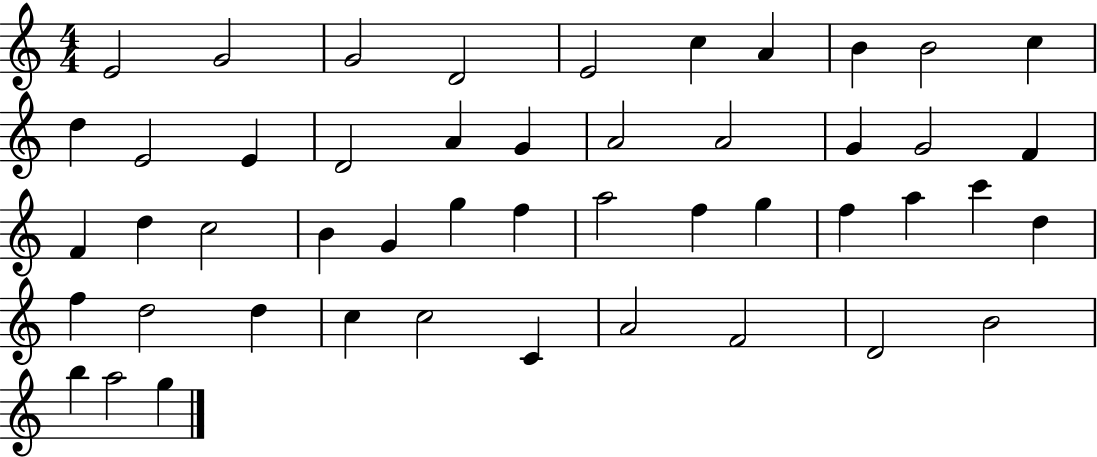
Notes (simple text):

E4/h G4/h G4/h D4/h E4/h C5/q A4/q B4/q B4/h C5/q D5/q E4/h E4/q D4/h A4/q G4/q A4/h A4/h G4/q G4/h F4/q F4/q D5/q C5/h B4/q G4/q G5/q F5/q A5/h F5/q G5/q F5/q A5/q C6/q D5/q F5/q D5/h D5/q C5/q C5/h C4/q A4/h F4/h D4/h B4/h B5/q A5/h G5/q